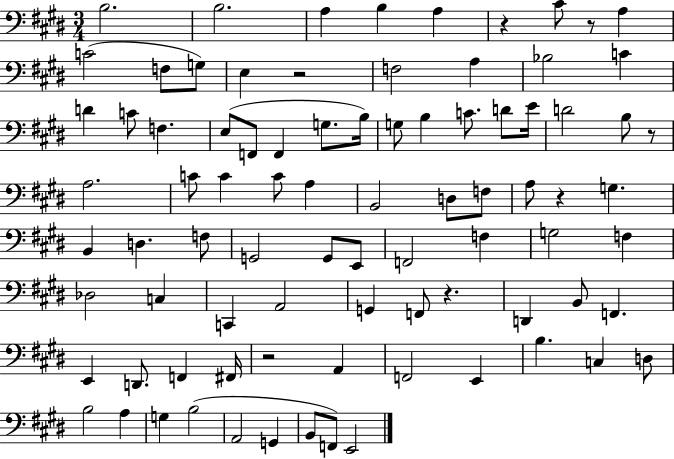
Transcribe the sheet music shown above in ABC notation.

X:1
T:
M:3/4
L:1/8
K:E clef=bass
B,6 | B,6 | A,2 B,2 A,2 | z2 C z A,2 |
(=C4 =F, =G,) | E,2 z4 | =F,4 A,2 | _B,4 =C2 |
=D2 =C =F,3 | (E, =F,, =F,,2 =G,3/2 B,/2) | =G, B,2 =C3/2 =D E/2 | =D4 B, z |
A,6 | =C =C2 =C A,2 | B,,4 =D, =F, | A, z2 =G,3 |
B,,2 =D,3 =F, | =G,,4 =G,, E,, | =F,,4 =F,2 | =G,4 =F,2 |
_D,4 =C,2 | =C,,2 A,,4 | =G,,2 =F,, z3 | =D,,2 B,, =F,,3 |
E,,2 =D,,3/2 =F,,2 ^F,,/2 | z4 A,,2 | =F,,4 E,,2 | B,3 =C,2 =D, |
B,4 A,2 | =G,2 (B,4 | A,,4 =G,,2 | B,, =F,,) E,,4 |]